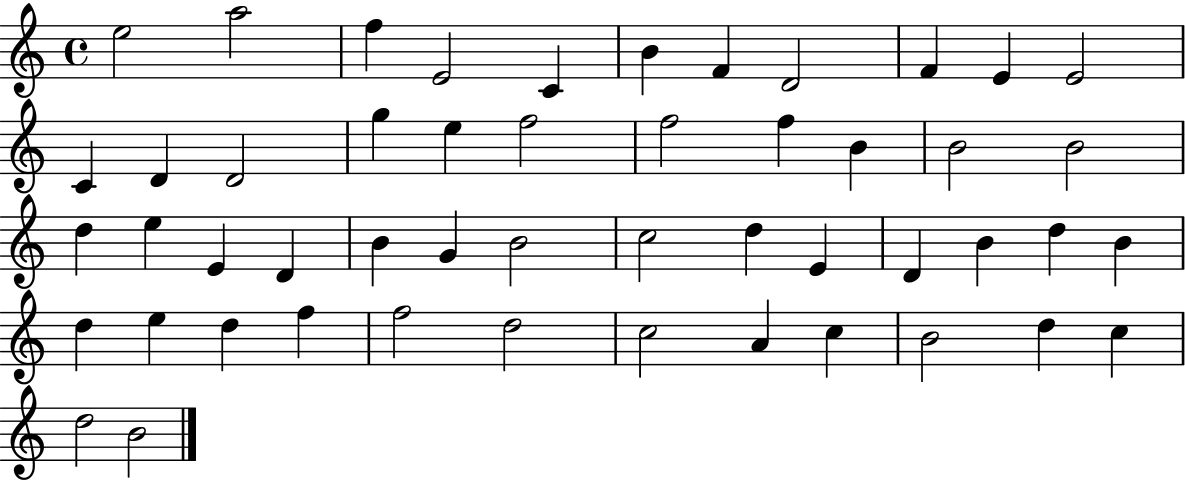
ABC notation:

X:1
T:
M:C
L:1/8
K:C
e4 a4 | f2 E4 C2 | B2 F2 D4 | F2 E2 E4 |
C2 D2 D4 | g2 e2 f4 | f4 f2 B2 | B4 B4 |
d2 e2 E2 D2 | B2 G2 B4 | c4 d2 E2 | D2 B2 d2 B2 |
d2 e2 d2 f2 | f4 d4 | c4 A2 c2 | B4 d2 c2 |
d4 B4 |]